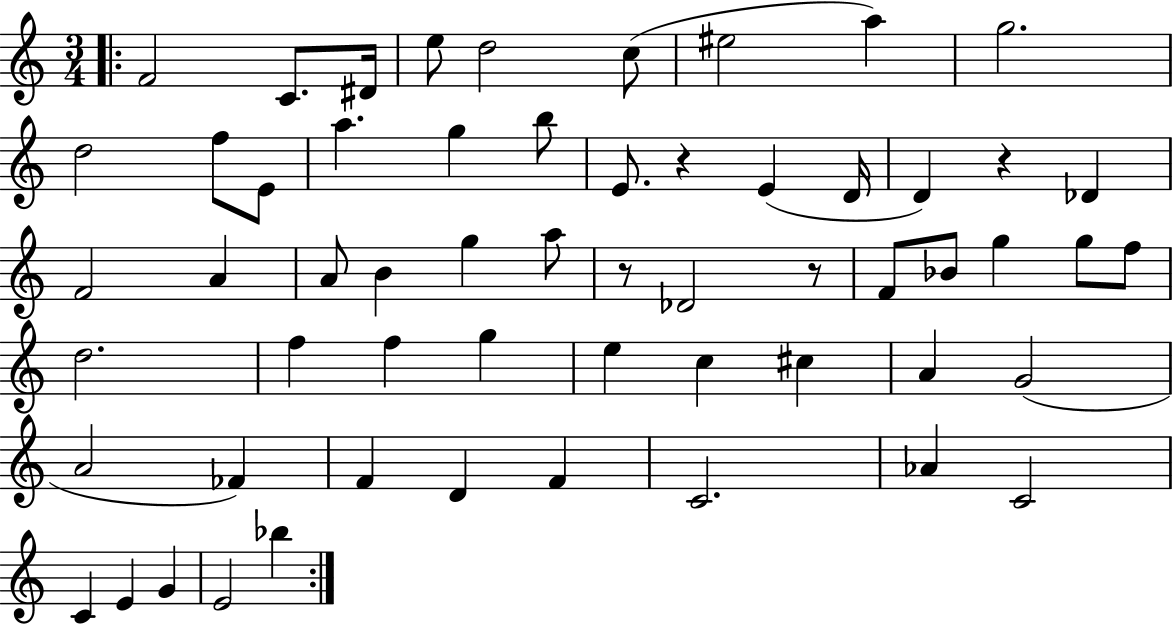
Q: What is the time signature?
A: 3/4